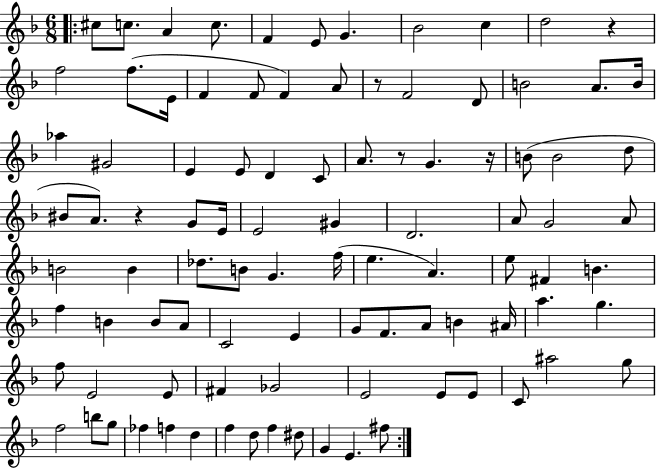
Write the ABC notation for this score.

X:1
T:
M:6/8
L:1/8
K:F
|: ^c =c3/2 A2 =c3/2 | F2 E G3 | B4 c2 | d4 z2 |
f4 (f3/2 E/2 | F2 F F2) A | z F4 D | =B4 A3/2 =B/2 |
_a2 ^G4 | E2 E D2 C | A3/2 z G3 z/2 | (=B =B4 d |
^B A3/2) z2 G E/2 | E4 ^G2 | D6 | A G4 A |
=B4 =B2 | _d3/2 =B G3 (f/2 | e3 A3) | e ^F2 =B3 |
f2 =B2 =B A | C4 E2 | G F3/2 A =B2 ^A/2 | a3 g3 |
f E4 E | ^F2 _G4 | E4 E E | C ^a4 g |
f4 =b g | _f2 =f2 d2 | f2 d f2 ^d | G2 E3 ^f :|